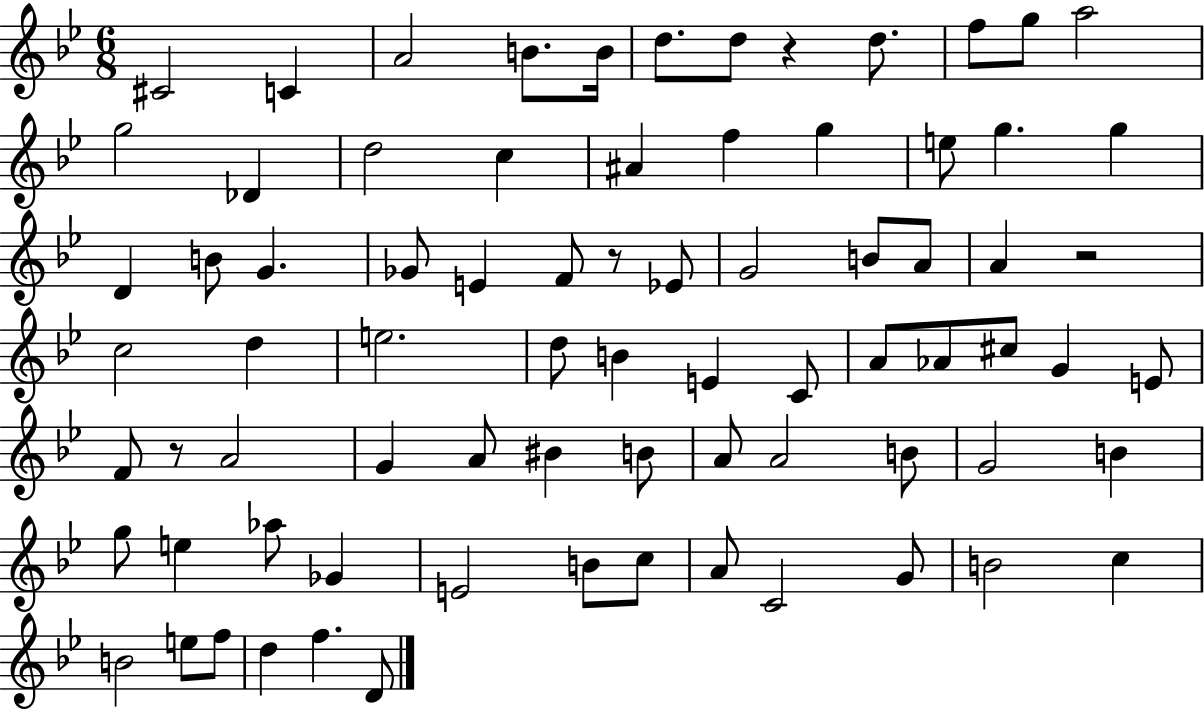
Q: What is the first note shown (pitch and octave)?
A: C#4